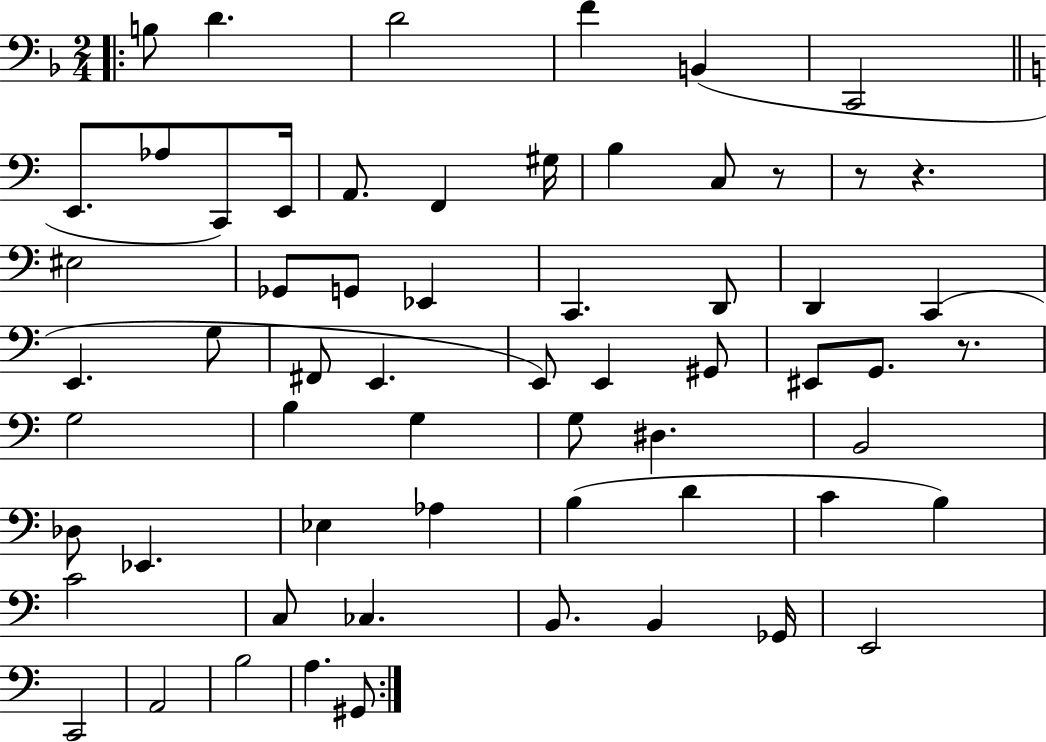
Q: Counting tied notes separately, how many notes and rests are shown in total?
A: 62